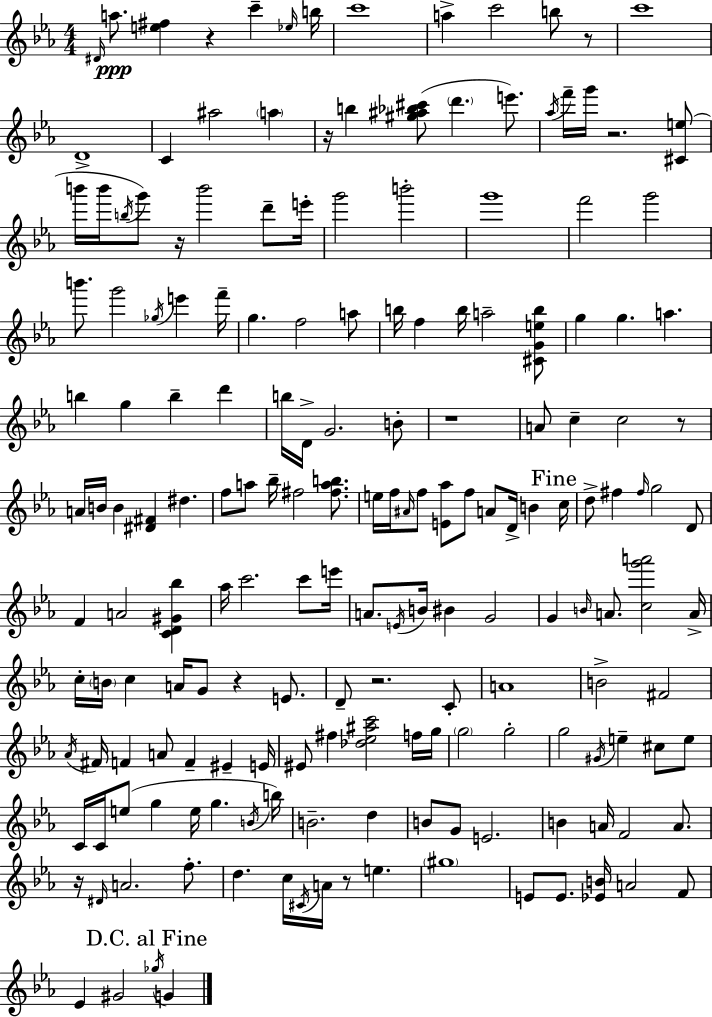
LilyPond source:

{
  \clef treble
  \numericTimeSignature
  \time 4/4
  \key ees \major
  \grace { dis'16 }\ppp a''8. <e'' fis''>4 r4 c'''4-- \grace { ees''16 } b''16 | c'''1 | a''4-> c'''2 b''8 r8 | c'''1 | \break d'1-> | c'4 ais''2 \parenthesize a''4 | r16 b''4 <gis'' ais'' bes'' cis'''>8( \parenthesize d'''4. e'''8.) | \acciaccatura { aes''16 } f'''16-- g'''16 r2. <cis' e''>8( | \break b'''16 b'''16 \acciaccatura { b''16 } g'''8) r16 b'''2 d'''8-- e'''16-. | g'''2 b'''2-. | g'''1 | f'''2 g'''2 | \break b'''8. g'''2 \acciaccatura { ges''16 } e'''4 f'''16-- | g''4. f''2 a''8 | b''16 f''4 b''16 a''2-- <cis' g' e'' b''>8 | g''4 g''4. a''4. | \break b''4 g''4 b''4-- d'''4 | b''16 d'16-> g'2. b'8-. | r1 | a'8 c''4-- c''2 r8 | \break a'16 b'16 b'4 <dis' fis'>4 dis''4. | f''8 a''8 bes''16-- fis''2 <fis'' a'' b''>8. | e''16 f''16 \grace { ais'16 } f''8 <e' aes''>8 f''8 a'8 d'16-> b'4 c''16 | \once \override Score.RehearsalMark.break-visibility = #begin-of-line-invisible \once \override Score.RehearsalMark.self-alignment-X = #RIGHT \mark "Fine" d''8-> fis''4 \grace { fis''16 } g''2 d'8 | \break f'4 a'2 <c' d' gis' bes''>4 | aes''16 c'''2. c'''8 e'''16 | a'8. \acciaccatura { e'16 } b'16 bis'4 g'2 | g'4 \grace { b'16 } a'8. <c'' g''' a'''>2 a'16-> | \break c''16-. \parenthesize b'16 c''4 a'16 g'8 r4 e'8. | d'8-- r2. c'8-. | a'1 | b'2-> fis'2 | \break \acciaccatura { aes'16 } fis'16 f'4 a'8 f'4-- eis'4-- e'16 | eis'8 fis''4 <des'' ees'' ais'' c'''>2 f''16 g''16 | \parenthesize g''2 g''2-. | g''2 \acciaccatura { gis'16 } e''4-- cis''8 e''8 | \break c'16 c'16 e''8( g''4 e''16 g''4. \acciaccatura { b'16 }) b''16 | b'2.-- d''4 | b'8 g'8 e'2. | b'4 a'16 f'2 a'8. | \break r16 \grace { dis'16 } a'2. f''8.-. | d''4. c''16 \acciaccatura { cis'16 } a'16 r8 e''4. | \parenthesize gis''1 | e'8 e'8. <ees' b'>16 a'2 f'8 | \break ees'4 gis'2 \acciaccatura { ges''16 } g'4 | \once \override Score.RehearsalMark.break-visibility = #begin-of-line-invisible \once \override Score.RehearsalMark.self-alignment-X = #RIGHT \mark "D.C. al Fine" \bar "|."
}